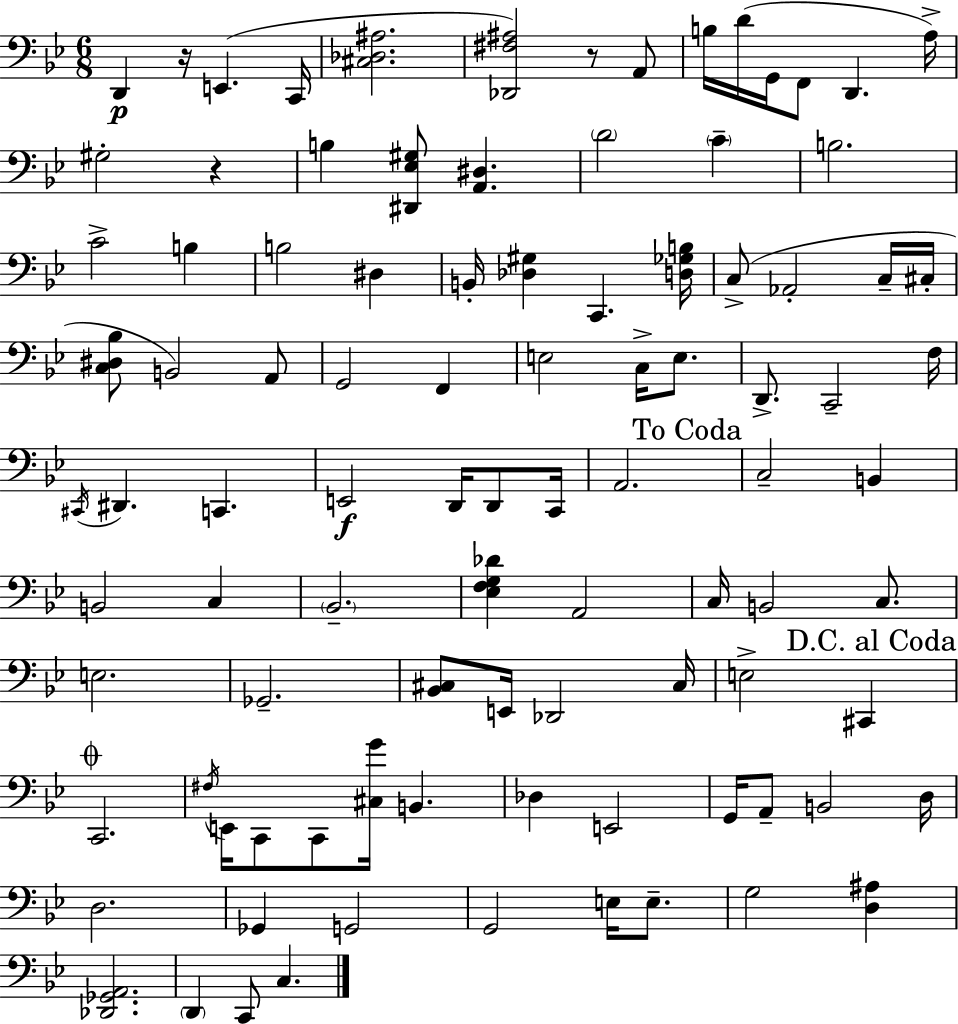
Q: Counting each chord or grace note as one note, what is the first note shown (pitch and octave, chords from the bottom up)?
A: D2